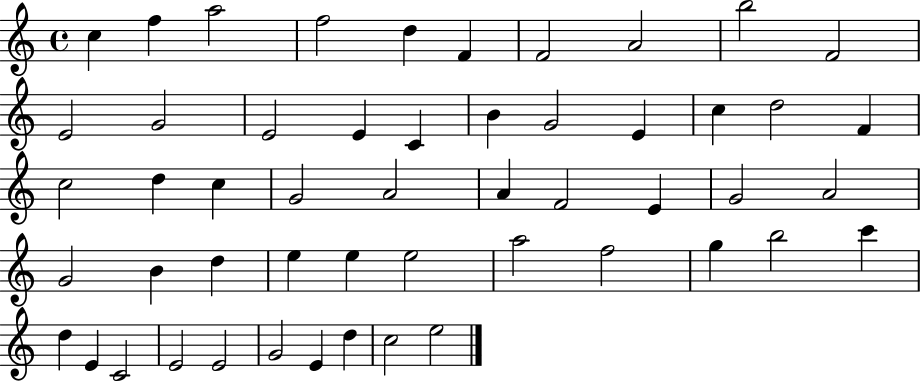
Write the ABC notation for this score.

X:1
T:
M:C
L:1/8
K:C
c2 f2 a4 | f4 d2 F2 | F4 A4 | b4 F4 |
E4 G4 | E4 E2 C2 | B2 G4 E2 | c2 d4 F2 |
c4 d2 c2 | G4 A4 | A2 F4 E2 | G4 A4 |
G4 B2 d2 | e2 e2 e4 | a4 f4 | g2 b4 c'2 |
d2 E2 C4 | E4 E4 | G4 E2 d2 | c4 e4 |]